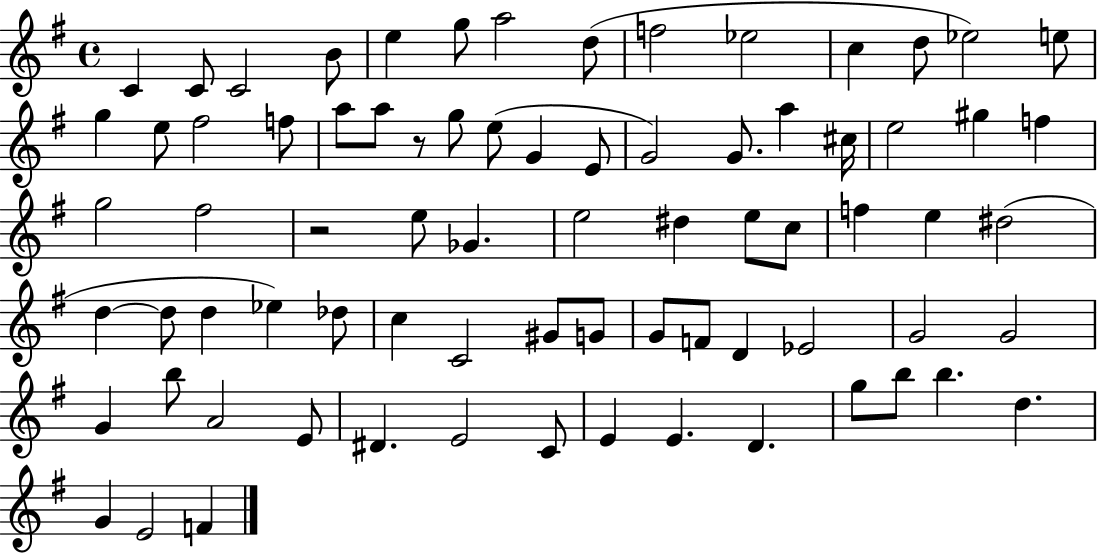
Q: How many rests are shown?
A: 2